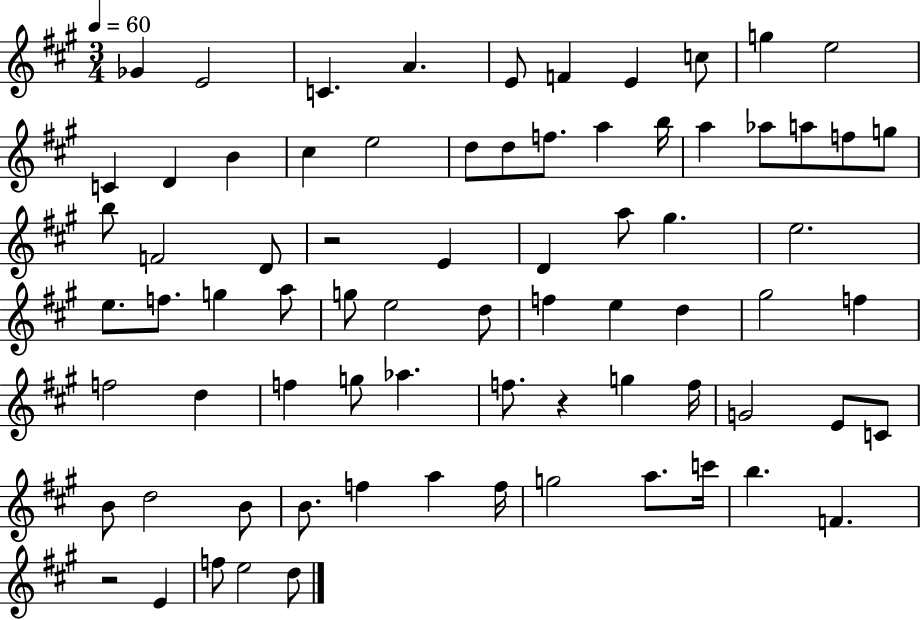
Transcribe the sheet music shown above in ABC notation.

X:1
T:
M:3/4
L:1/8
Q:1/4=60
K:A
_G2 E4 | =C3 A3 | E =F2 E2 =c | =g2 e4 |
=C2 D2 B2 | c2 e4 | d d =f3/2 a2 b/2 | a2 _a =a =f =g |
b =F4 D | z4 E2 | D2 a g3 | e6 |
e3/2 =f3/2 =g2 a | =g e4 d | =f2 e2 d2 | g4 =f2 |
=f4 d2 | =f2 =g _a3 | =f3/2 z2 =g2 =f/2 | =G4 E =C |
B d4 B | B3/2 =f2 a2 =f/2 | =g4 a3/2 =c'/2 | b3 =F3 |
z4 E2 | =f e4 d |]